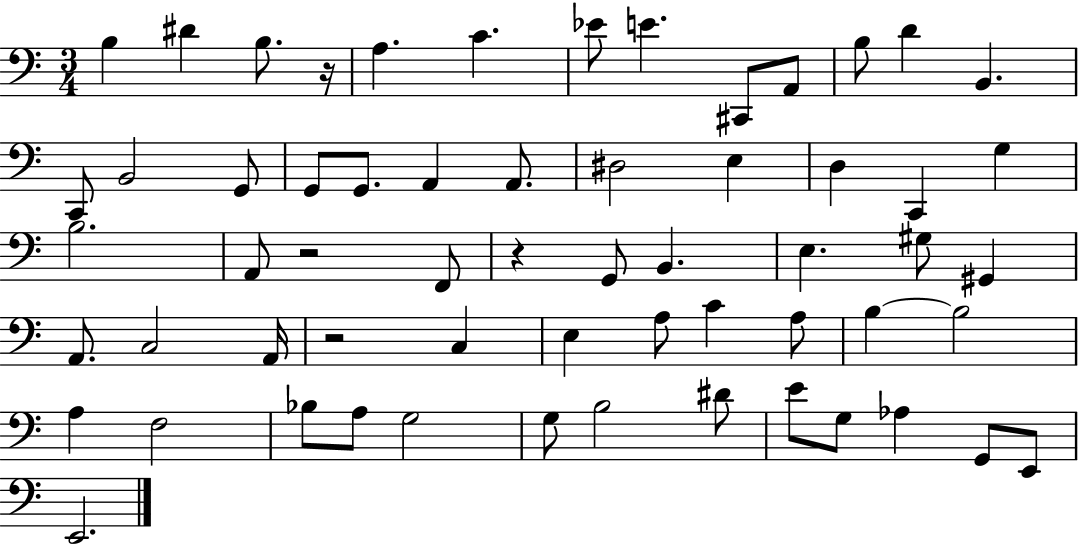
{
  \clef bass
  \numericTimeSignature
  \time 3/4
  \key c \major
  b4 dis'4 b8. r16 | a4. c'4. | ees'8 e'4. cis,8 a,8 | b8 d'4 b,4. | \break c,8 b,2 g,8 | g,8 g,8. a,4 a,8. | dis2 e4 | d4 c,4 g4 | \break b2. | a,8 r2 f,8 | r4 g,8 b,4. | e4. gis8 gis,4 | \break a,8. c2 a,16 | r2 c4 | e4 a8 c'4 a8 | b4~ b2 | \break a4 f2 | bes8 a8 g2 | g8 b2 dis'8 | e'8 g8 aes4 g,8 e,8 | \break e,2. | \bar "|."
}